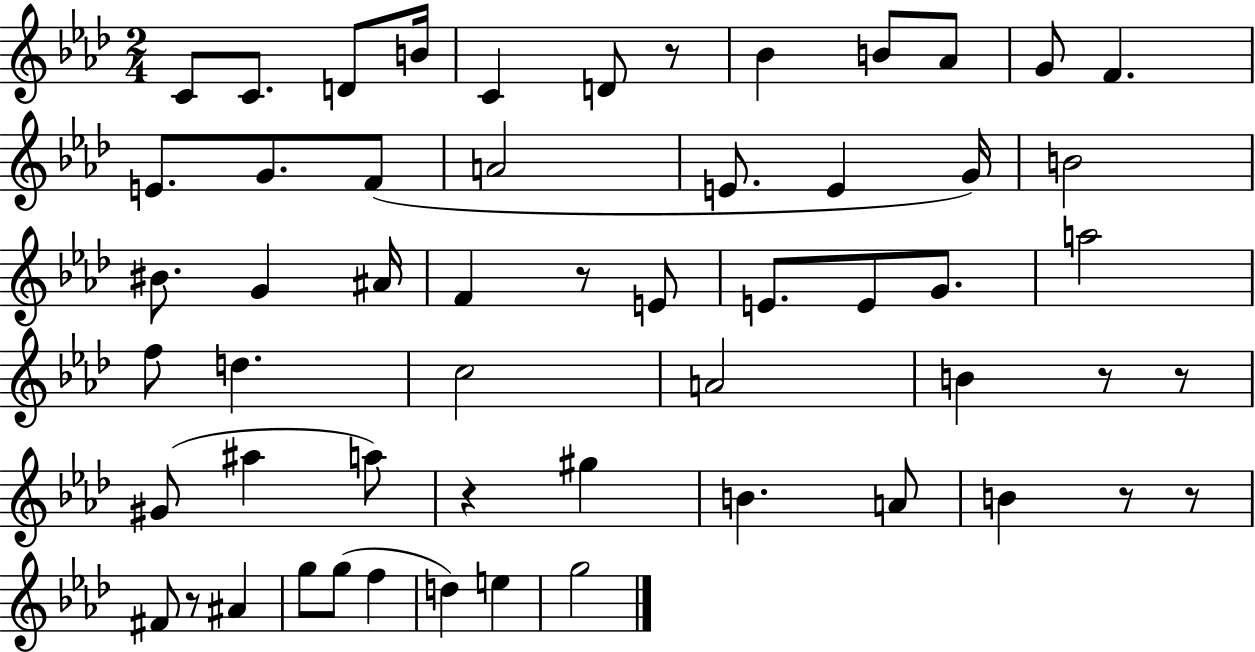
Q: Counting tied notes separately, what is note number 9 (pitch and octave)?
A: Ab4